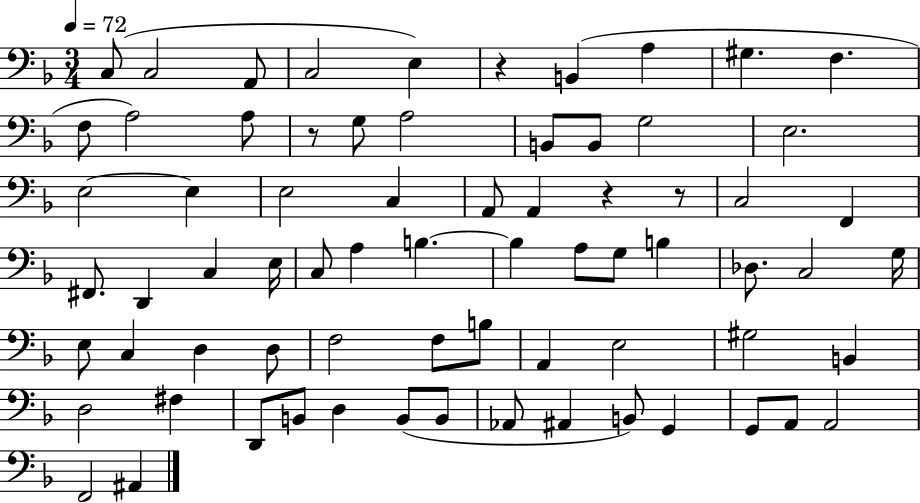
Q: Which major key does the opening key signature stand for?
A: F major